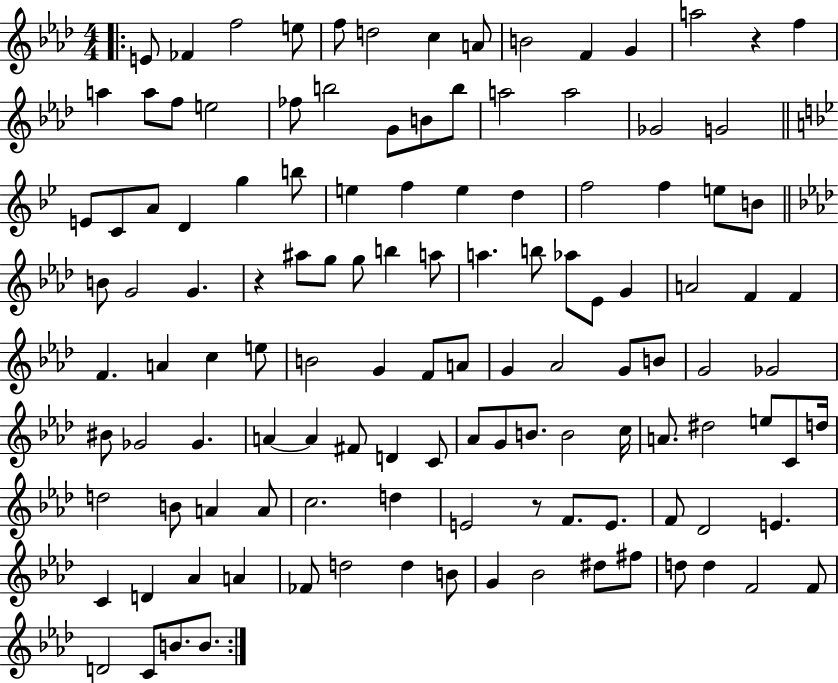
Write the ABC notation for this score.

X:1
T:
M:4/4
L:1/8
K:Ab
|: =E _F2 =f4 =e | f =d4 c2 =A | =B4 F2 G2 | =a4 z2 f2 |
=a2 =a f =e4 | _f =b4 G =B =b | =a4 =a4 | _G4 =G4 ||
K:Gm
=E C A D2 g2 =b | =e2 f2 =e2 d2 | f4 f2 =e =B ||
K:Ab
=B G4 G3 | z2 ^a g g =b2 =a | =a3 =b _a E G2 | =A4 F2 F2 |
F3 =A2 c2 =e | =B4 G2 F =A | G2 A4 G =B | G4 _G4 |
^B _G4 _G3 | =A2- =A2 ^F =D2 C | A G =B3/2 =B4 c/2 | =A3/2 ^d4 =e C =d/2 |
=d4 =B =A2 =A | c6 =d2 | =E4 z F3/2 =E3/2 | F D4 =E3 |
C2 =D2 A2 =A2 | _F =d4 =d2 =B | G2 B4 ^d ^f | =d =d2 F4 F |
=D4 C =B3/2 =B3/2 :|